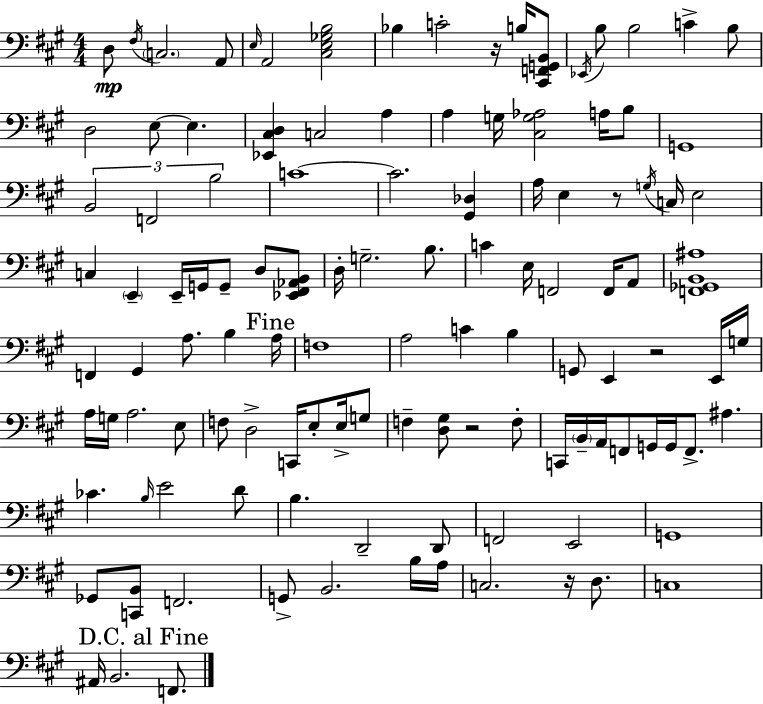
X:1
T:
M:4/4
L:1/8
K:A clef=bass
!mp!D, {/F,/2} =C,6 A,, | {E,/2} A,,4 [C,E,_G,B,]4 | _B,2 .=C4 z/2 =B,/2 [^C,,=F,,=G,,=B,,] | {/_E,,/2} B, B,4 !accent!=C2 B, |
D,4 E,- E,3 | [_E,,C,D,]2 =C,4 A,2 | A,2 =G,/2 [C,=G,_A,]4 =A,/2 B, | =G,,8 |
(3B,,4 =F,,4 B,4 | =C8- | =C6 [G,,_D,]2 | A,/2 E,2 z {/=G,/2} =C,/2 E,4 |
=C,2 !tenuto!E,,2 !tenuto!E,,/2 =G,,/2 !tenuto!=G,, D, [_E,,F,,_A,,B,,] | .D,/2 !tenuto!=G,6 B,3/2 | =C2 E,/2 =F,,4 =F,,/2 A,, | [=F,,_G,,B,,^A,]8 |
=F,,2 G,,2 A,3/2 B,2 A,/2 "^Fine"| =F,8 | A,4 =C2 B,2 | =G,, E,,2 z4 E,,/2 =G,/2 |
A,/2 =G,/2 A,6 E, | =F, !accent!D,4 =C,,/2 .E, !accent!E,/2 =G, | !tenuto!=F,2 [D,G,] z4 .=F, | =C,,/2 !tenuto!B,,/2 A,,/2 =F,, =G,,/2 =G,,/2 !accent!=F,,3/2 ^A,3 |
_C3 {B,/2} E4 D | B,3 !tenuto!D,,4 D,, | =F,,4 E,,4 | =G,,8 |
_G,, [=C,,B,,] =F,,6 | !accent!=G,, B,,6 B,/2 A,/2 | =C,6 z/2 D,3/2 | =C,8 |
^A,,/2 B,,6 =F,,3/2 "^D.C. al Fine"|]